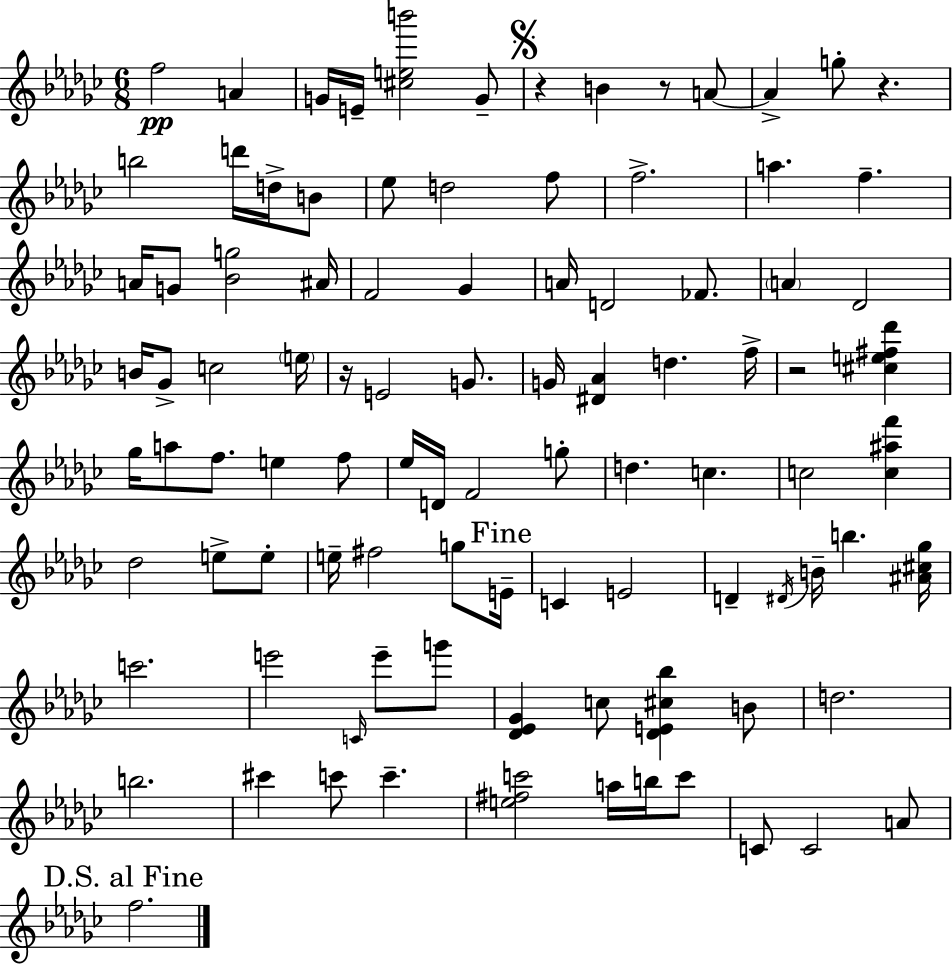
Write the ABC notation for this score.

X:1
T:
M:6/8
L:1/8
K:Ebm
!pp!f4 =A2 | =G/2 !tenuto!=E/2 [^c=e=b']4 !tenuto!=G !segno!| z2 =B2 z =A- | !accent!=A2 .=g z3 |
=b4 =d'/2 !accent!=d/2 =B | e =d4 f | !accent!f6 | =a3 !tenuto!f3 |
=A/2 =G [B=g]4 ^A/2 | F4 G2 | =A/2 =D4 _F3/2 | =A2 D4 |
=B/2 !accent!G =c4 =e/2 | z/2 =E4 =G3/2 | =G/2 [^DA]2 =d3 !accent!f/2 | z4 [^c=e^fd']2 |
g/2 =a f3/2 =e2 f | e/2 =D/2 F4 .=g | =d3 =c3 | =c4 [=c^af']2 |
d4 !accent!=e .=e | !tenuto!=e/2 ^f4 =g !tenuto!=E/2 "^Fine"| =C2 =E4 | !tenuto!=D2 {/^D/2} !tenuto!=B/2 =b3 [^A^cg]/2 |
=c'6 | =e'4 {=C/2} !tenuto!=e' =g' | [DEG]2 =c [D=E^cb]2 =B | =d6 |
=b6 | ^c'2 =c' !tenuto!=c'3 | [=e^f=c']4 =a/2 =b/2 =c' | =C =C4 =A |
f6 "^D.S. al Fine"|]